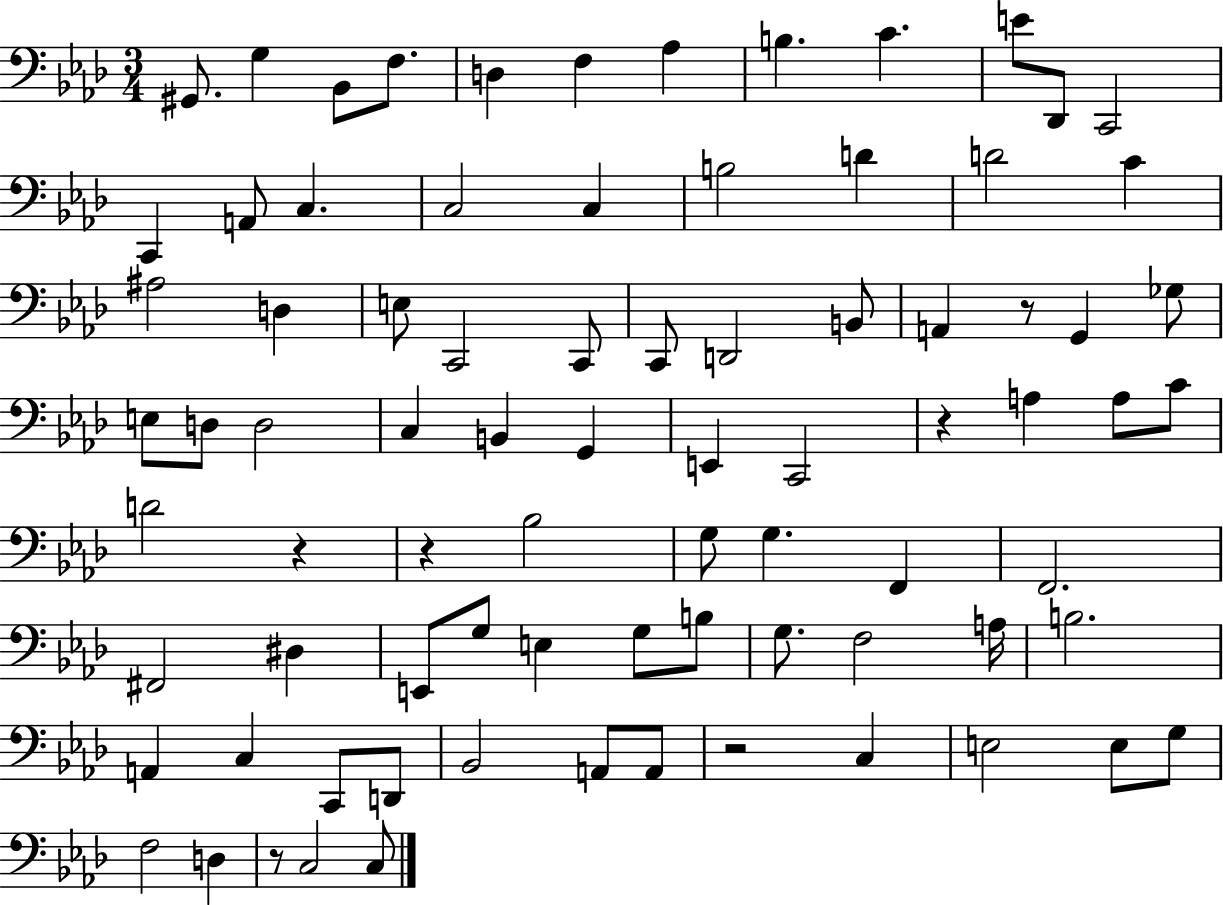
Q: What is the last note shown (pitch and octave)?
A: C3